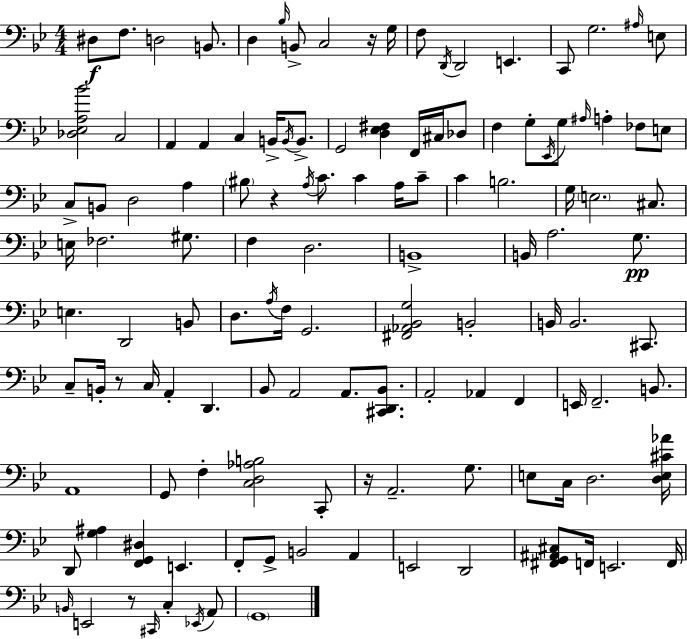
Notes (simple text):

D#3/e F3/e. D3/h B2/e. D3/q {Bb3/s} B2/e C3/h R/s G3/s F3/e {D2/s} D2/h E2/q. C2/e G3/h. {A#3/s} E3/e [Db3,Eb3,A3,Bb4]/h C3/h A2/q A2/q C3/q B2/s {B2/s} B2/e. G2/h [D3,Eb3,F#3]/q F2/s C#3/s Db3/e F3/q G3/e {Eb2/s} G3/e {A#3/s} A3/q Fb3/e E3/e C3/e B2/e D3/h A3/q B#3/e R/q {A3/s} C4/e. C4/q A3/s C4/e C4/q B3/h. G3/s E3/h. C#3/e. E3/s Fb3/h. G#3/e. F3/q D3/h. B2/w B2/s A3/h. G3/e. E3/q. D2/h B2/e D3/e. {A3/s} F3/s G2/h. [F#2,Ab2,Bb2,G3]/h B2/h B2/s B2/h. C#2/e. C3/e B2/s R/e C3/s A2/q D2/q. Bb2/e A2/h A2/e. [C#2,D2,Bb2]/e. A2/h Ab2/q F2/q E2/s F2/h. B2/e. A2/w G2/e F3/q [C3,D3,Ab3,B3]/h C2/e R/s A2/h. G3/e. E3/e C3/s D3/h. [D3,E3,C#4,Ab4]/s D2/e [G3,A#3]/q [F2,G2,D#3]/q E2/q. F2/e G2/e B2/h A2/q E2/h D2/h [F#2,G2,A#2,C#3]/e F2/s E2/h. F2/s {B2/s} E2/h R/e {C#2/s} C3/q {Eb2/s} A2/e G2/w